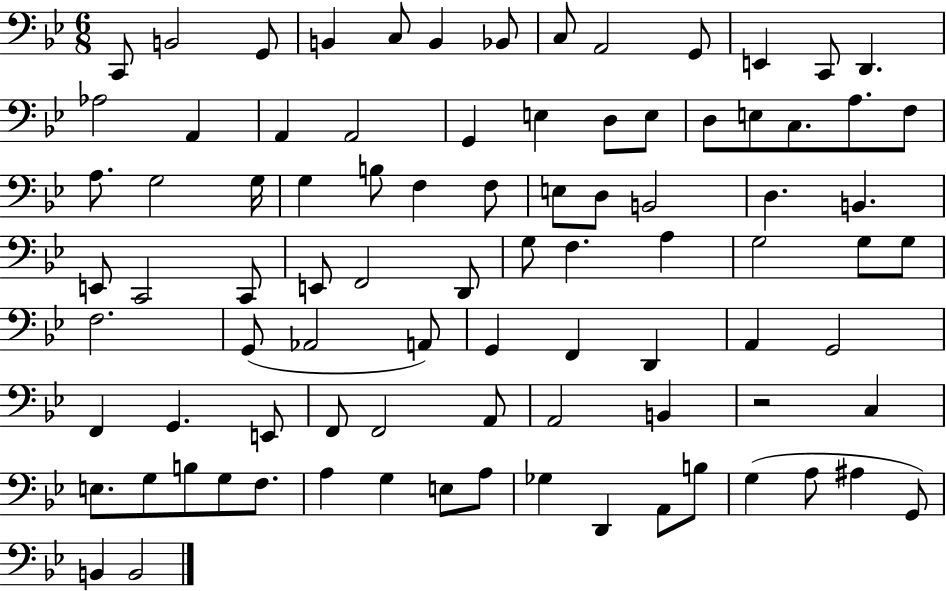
X:1
T:
M:6/8
L:1/8
K:Bb clef=bass
C,, =B,,4 G,, | =B,,2 C, =B,,2 _B,, | C, A,,4 G,, | =E,,2 C,, D,,3 |
_A,4 =A,,2 | A,,2 A,,4 | G,,2 =E,2 D, =E, | D, =E, C,3/2 A,3/2 F, |
A,3/2 G,4 G,/2 | G,2 =B, F,2 F, | =E, D, =B,,4 | D,3 =B,,3 |
=E,, C,,4 C,, | =E,, F,,4 D,, | G, F,3 A,2 | G,4 G, G, |
F,6 | (G,, _A,,4 =A,,) | G,,2 F,,2 D,,2 | A,,2 G,,4 |
F,,2 G,,3 =E,, | F,, F,,4 A,, | A,,4 =B,,2 | z4 C,2 |
=E,3/2 G, =B, G, F,3/2 | A,2 G,2 =E, A, | _G,2 D,,2 A,, =B, | (G,2 A, ^A,2 G,,) |
=B,,2 =B,,4 |]